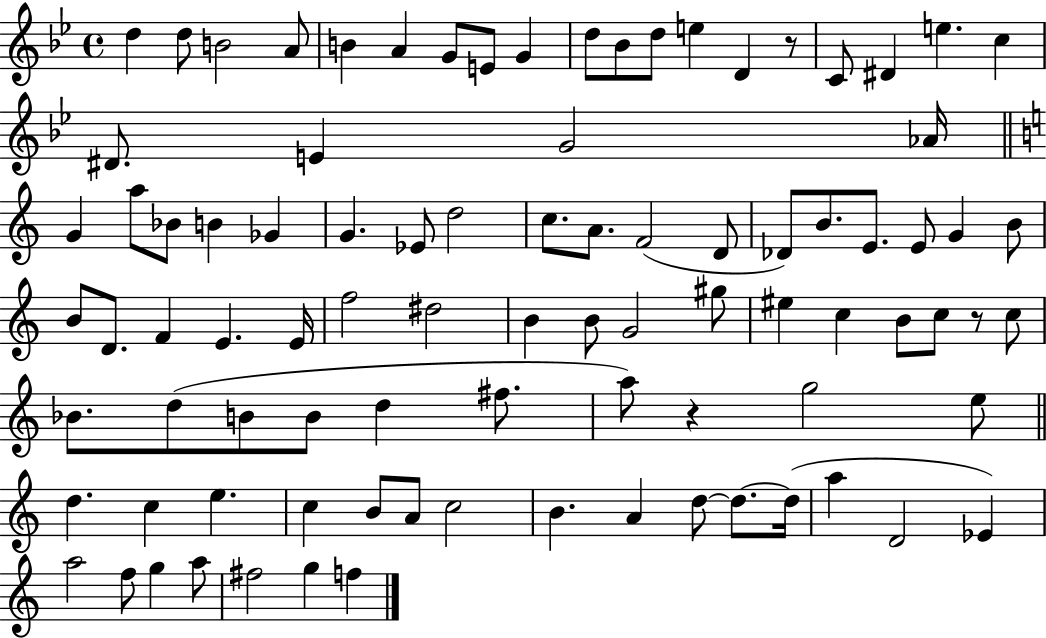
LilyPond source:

{
  \clef treble
  \time 4/4
  \defaultTimeSignature
  \key bes \major
  d''4 d''8 b'2 a'8 | b'4 a'4 g'8 e'8 g'4 | d''8 bes'8 d''8 e''4 d'4 r8 | c'8 dis'4 e''4. c''4 | \break dis'8. e'4 g'2 aes'16 | \bar "||" \break \key a \minor g'4 a''8 bes'8 b'4 ges'4 | g'4. ees'8 d''2 | c''8. a'8. f'2( d'8 | des'8) b'8. e'8. e'8 g'4 b'8 | \break b'8 d'8. f'4 e'4. e'16 | f''2 dis''2 | b'4 b'8 g'2 gis''8 | eis''4 c''4 b'8 c''8 r8 c''8 | \break bes'8. d''8( b'8 b'8 d''4 fis''8. | a''8) r4 g''2 e''8 | \bar "||" \break \key c \major d''4. c''4 e''4. | c''4 b'8 a'8 c''2 | b'4. a'4 d''8~ d''8.~ d''16( | a''4 d'2 ees'4) | \break a''2 f''8 g''4 a''8 | fis''2 g''4 f''4 | \bar "|."
}